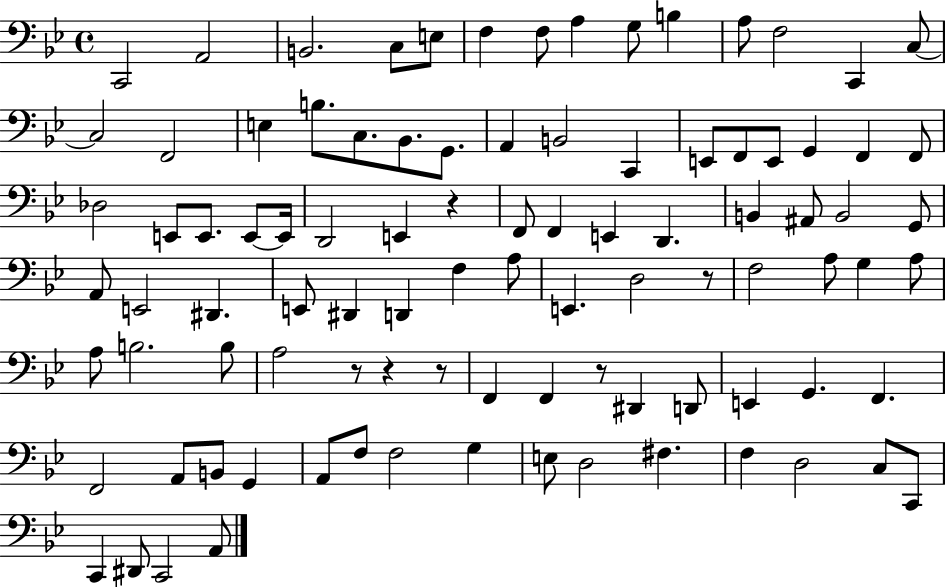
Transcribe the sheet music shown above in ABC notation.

X:1
T:
M:C
L:1/8
K:Bb clef=bass
C,,4 A,,4 | =B,,6 C, =E, | F,2 F, A,2 G, =B,2 | A, F,4 C,,2 C,- |
C,4 F,,4 | =E,2 =B,3/2 C,3/2 _B,,3/2 G,,3/2 | A,,2 =B,,4 C,,2 | =E,, F,, =E,, G,,2 F,,2 F,, |
_D,4 =E,, =E,,3/2 =E,,- =E,,/2 | D,,4 =E,,2 z2 | F,, F,,2 =E,,2 D,,3 | =B,,2 ^A,, =B,,4 G,, |
A,, =E,,4 ^D,,3 | =E,, ^D,,2 =D,,2 F,2 A, | =E,,3 D,4 z | F,4 A, G,2 A, |
A, =B,6 =B, | A,4 z z2 z | F,,2 F,,2 z ^D,,2 =D,, | =E,,2 G,,3 F,,3 |
F,,4 A,, =B,, G,,2 | A,, F, F,4 G,2 | =E, D,4 ^F,3 | F,2 D,4 C, C,, |
C,,2 ^D,, C,,4 A,, |]